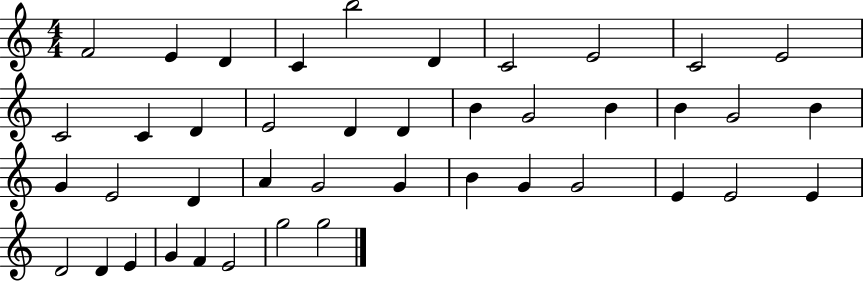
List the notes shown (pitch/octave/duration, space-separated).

F4/h E4/q D4/q C4/q B5/h D4/q C4/h E4/h C4/h E4/h C4/h C4/q D4/q E4/h D4/q D4/q B4/q G4/h B4/q B4/q G4/h B4/q G4/q E4/h D4/q A4/q G4/h G4/q B4/q G4/q G4/h E4/q E4/h E4/q D4/h D4/q E4/q G4/q F4/q E4/h G5/h G5/h